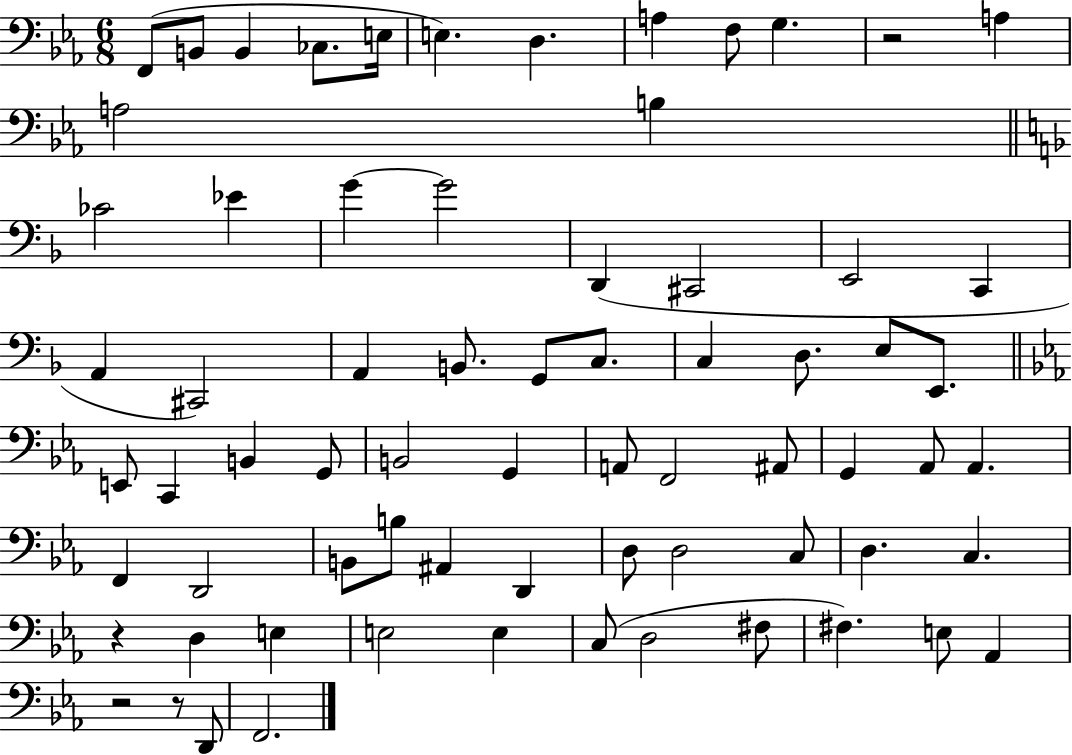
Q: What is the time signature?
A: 6/8